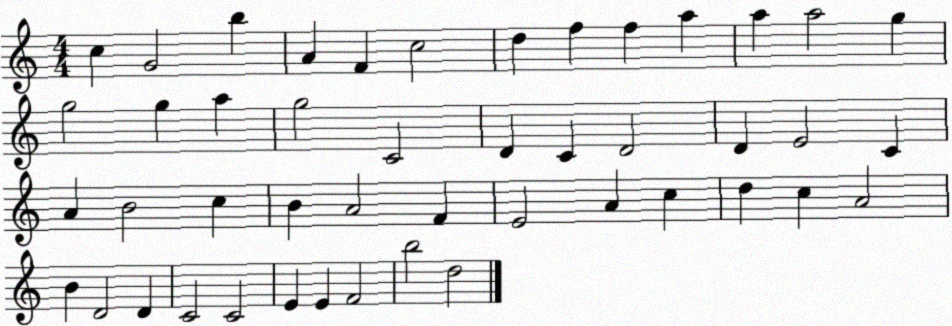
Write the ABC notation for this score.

X:1
T:
M:4/4
L:1/8
K:C
c2 G4 b2 | A2 F2 c4 | d2 f2 f2 a2 | a2 a4 g2 |
g4 g2 a2 | g4 C4 | D2 C2 D4 | D2 E4 C2 |
A2 B4 c2 | B2 A4 F2 | E4 A2 c2 | d2 c2 A4 |
B2 D4 D2 | C4 C4 | E2 E2 F4 | b4 d4 |]